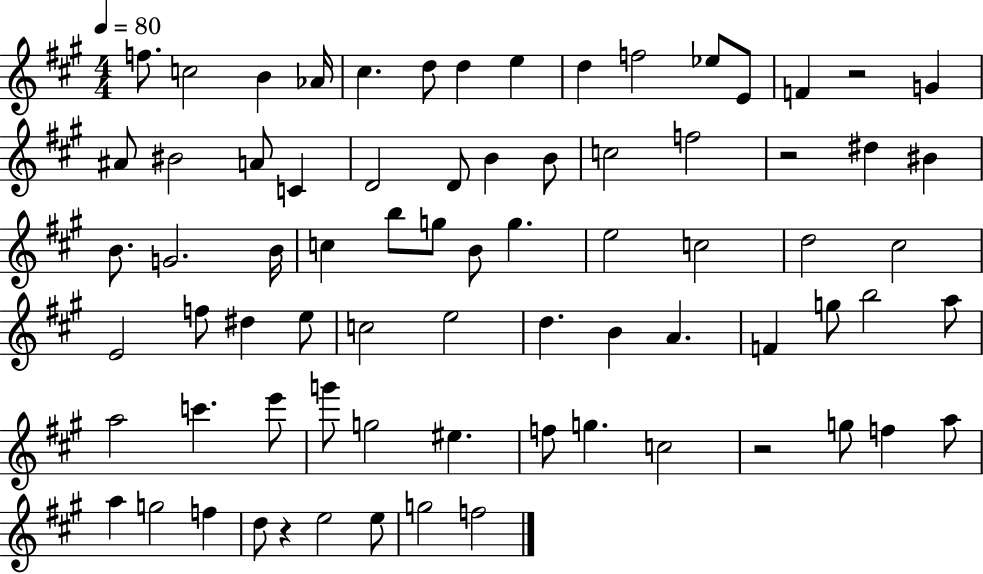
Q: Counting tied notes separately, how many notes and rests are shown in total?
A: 75